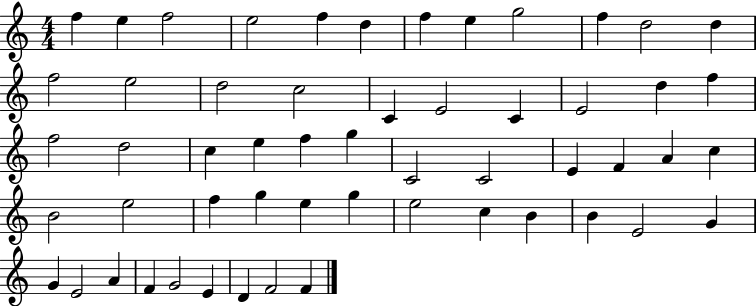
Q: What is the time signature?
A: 4/4